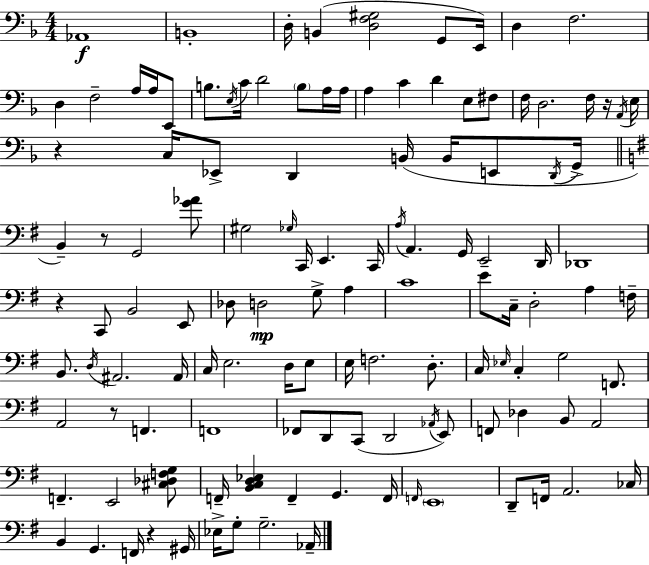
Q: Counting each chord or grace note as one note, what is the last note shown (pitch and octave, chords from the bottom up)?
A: Ab2